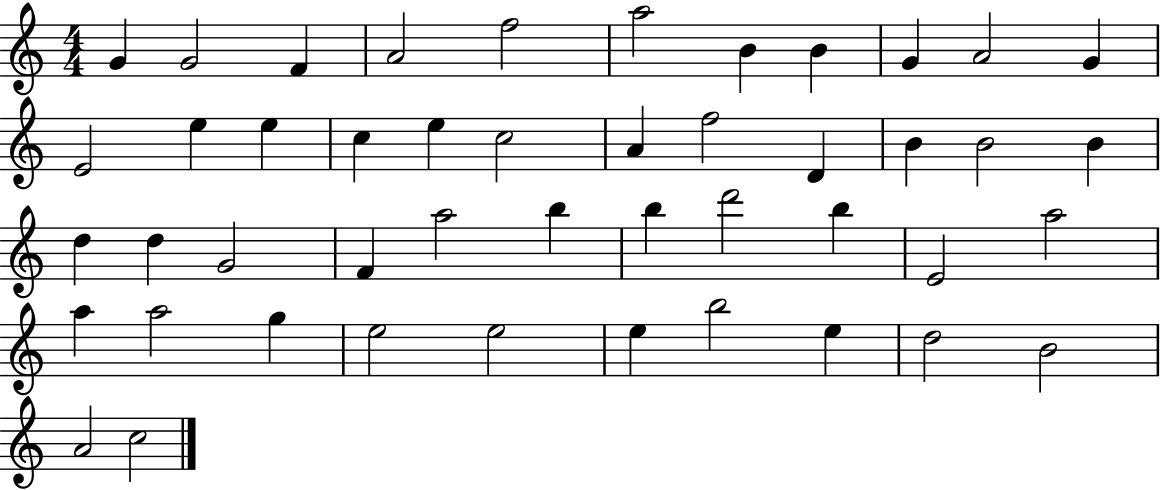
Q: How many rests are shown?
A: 0